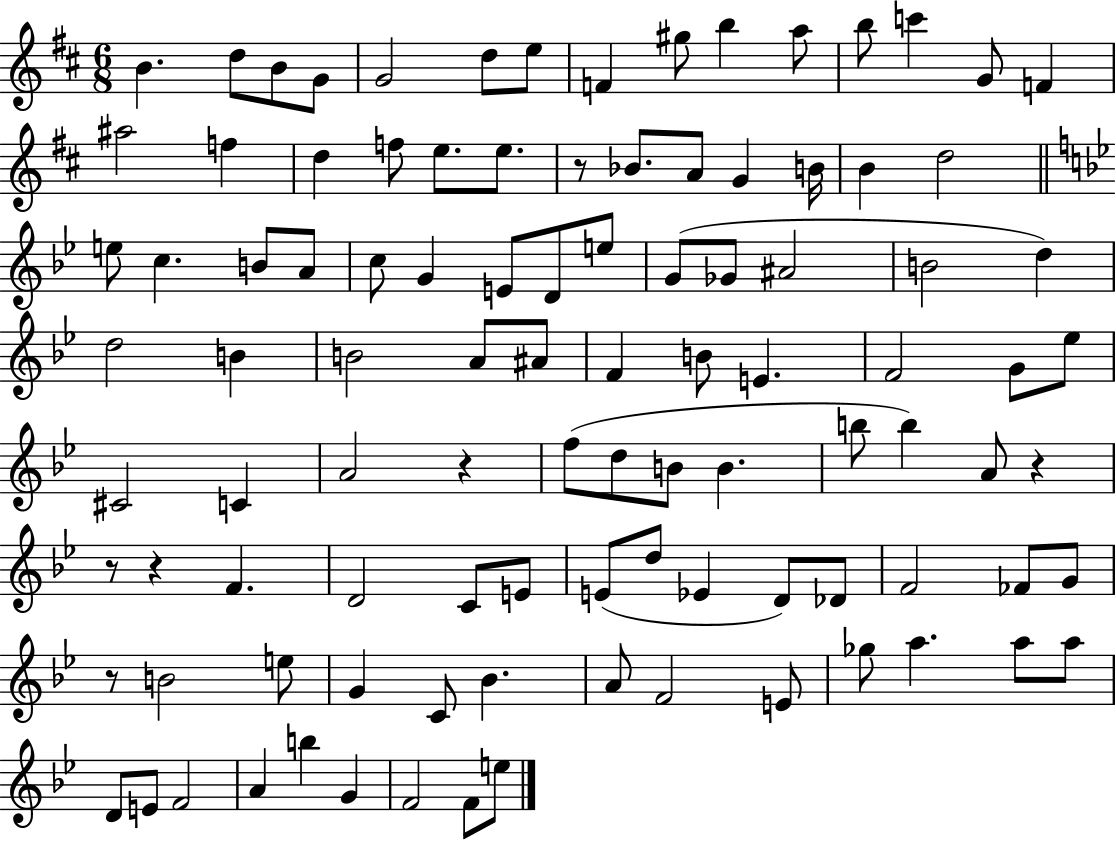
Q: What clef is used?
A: treble